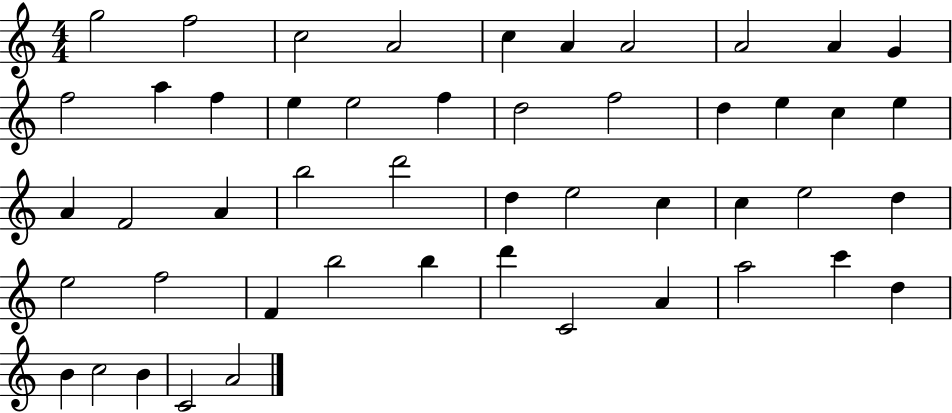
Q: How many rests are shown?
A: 0